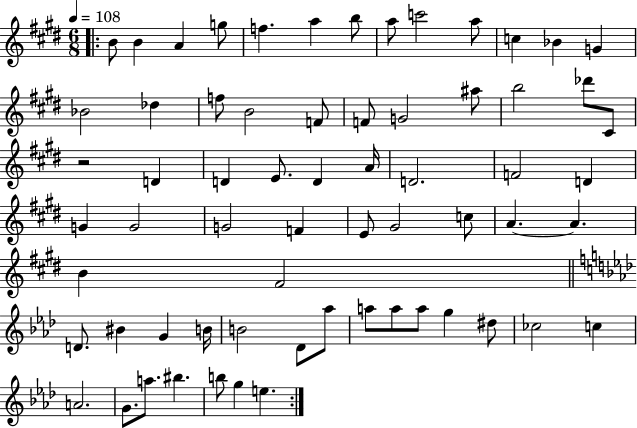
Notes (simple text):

B4/e B4/q A4/q G5/e F5/q. A5/q B5/e A5/e C6/h A5/e C5/q Bb4/q G4/q Bb4/h Db5/q F5/e B4/h F4/e F4/e G4/h A#5/e B5/h Db6/e C#4/e R/h D4/q D4/q E4/e. D4/q A4/s D4/h. F4/h D4/q G4/q G4/h G4/h F4/q E4/e G#4/h C5/e A4/q. A4/q. B4/q F#4/h D4/e. B#4/q G4/q B4/s B4/h Db4/e Ab5/e A5/e A5/e A5/e G5/q D#5/e Cb5/h C5/q A4/h. G4/e. A5/e. B#5/q. B5/e G5/q E5/q.